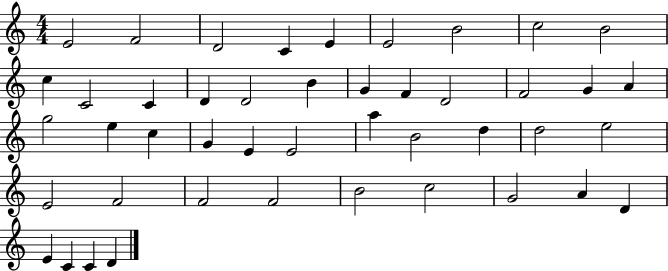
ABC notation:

X:1
T:
M:4/4
L:1/8
K:C
E4 F4 | D4 C2 E2 | E4 B4 | c4 B4 |
c2 C4 C2 | D2 D4 B2 | G2 F2 D4 | F4 G2 A2 |
g4 e2 c2 | G2 E2 E4 | a2 B4 d2 | d4 e4 |
E4 F4 | F4 F4 | B4 c4 | G4 A2 D2 |
E2 C2 C2 D2 |]